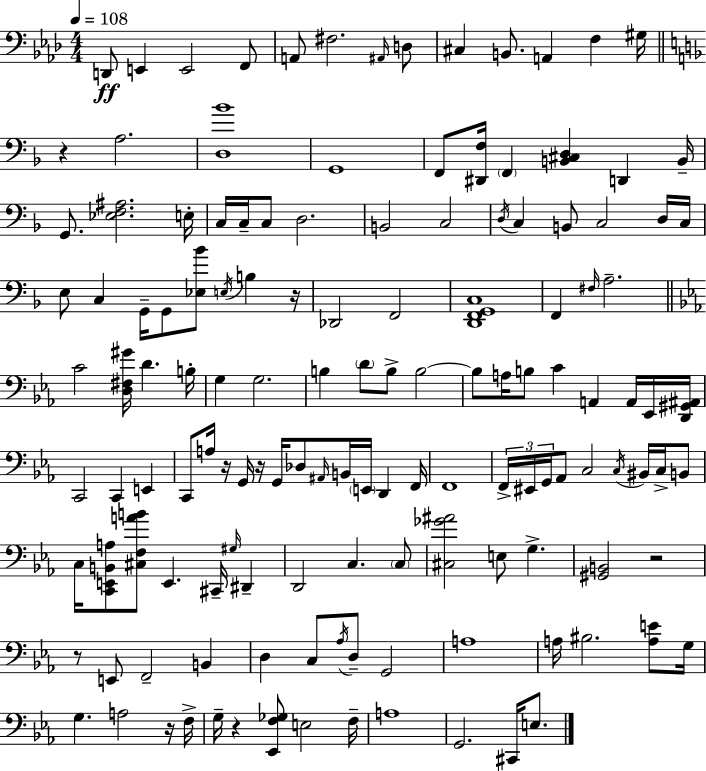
X:1
T:
M:4/4
L:1/8
Q:1/4=108
K:Fm clef=bass
!ff!=D,, =E,,2 =E,,4 F,, | =A,, ^F,6 {^A,,/2} =D, | ^C,2 =B,,3/2 =A,,2 F,2 ^G,/2 ||
K:F clef=bass
z2 A,6 | [D,B]8 | G,,8 | F,, [^D,,F,]/2 F,,2 [=B,,^C,=D,]2 =D,,2 !tenuto!=B,,/2 |
G,,3/2 [_E,F,^A,]6 .=E,/2 | C,/2 !tenuto!C,/2 C, D,6 | =B,,4 C,4 | {/D,/2} C,2 =B,, C,4 D,/2 C,/2 |
E, C,2 !tenuto!G,,/2 G,, [_E,B] {/=E,/2} =B,2 z/2 | _D,,4 F,,4 | [D,,F,,G,,C,]8 | F,,2 {^F,/2} !tenuto!A,6 ||
K:Eb clef=bass
C4 [D,^F,^G]/2 D3 .=B,/2 | G,2 G,6 | =B,2 D !accent!=B, =B,4- | =B, =A,/2 =B, C2 =A,,2 =A,,/2 E,,/2 [D,,^G,,^A,,]/2 |
C,,4 C,,2 =E,,2 | C,, =A,/2 z/2 G,,/2 z/2 G,,/2 _D, {^A,,/2} =B,,/2 =E,,/2 =D,,2 F,,/2 | F,,8 | (3!accent!F,,/2 ^E,,/2 G,,/2 A,, C,4 {/C,/2} ^B,,/2 !accent!C,/2 =B,, |
C,/2 [C,,=E,,=B,,=A,] [^C,F,=A=B] =E,,3 !tenuto!^C,,/2 {^G,/2} !tenuto!^D,,2 | D,,4 C,3 C, | [^C,_G^A]4 =E, !accent!=G,3 | [^G,,=B,,]4 z4 |
z =E,, !tenuto!F,,4 =B,,2 | D,2 C, {/A,/2} !tenuto!D, G,,4 | =A,8 | =A,/2 ^B,6 [=A,=E] G,/2 |
G,3 =A,4 z/2 !accent!F,/2 | !tenuto!G,/2 z2 [E,,F,_G,] =E,4 !tenuto!F,/2 | =A,8 | G,,6 ^C,,/2 =E,3/2 |]